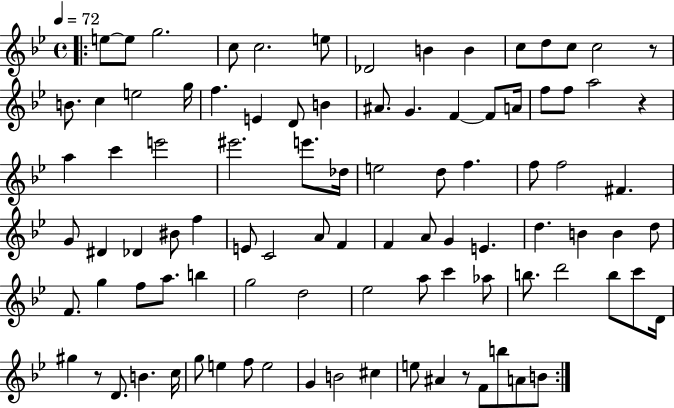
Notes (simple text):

E5/e E5/e G5/h. C5/e C5/h. E5/e Db4/h B4/q B4/q C5/e D5/e C5/e C5/h R/e B4/e. C5/q E5/h G5/s F5/q. E4/q D4/e B4/q A#4/e. G4/q. F4/q F4/e A4/s F5/e F5/e A5/h R/q A5/q C6/q E6/h E#6/h. E6/e. Db5/s E5/h D5/e F5/q. F5/e F5/h F#4/q. G4/e D#4/q Db4/q B#4/e F5/q E4/e C4/h A4/e F4/q F4/q A4/e G4/q E4/q. D5/q. B4/q B4/q D5/e F4/e. G5/q F5/e A5/e. B5/q G5/h D5/h Eb5/h A5/e C6/q Ab5/e B5/e. D6/h B5/e C6/e D4/s G#5/q R/e D4/e. B4/q. C5/s G5/e E5/q F5/e E5/h G4/q B4/h C#5/q E5/e A#4/q R/e F4/e B5/e A4/e B4/e